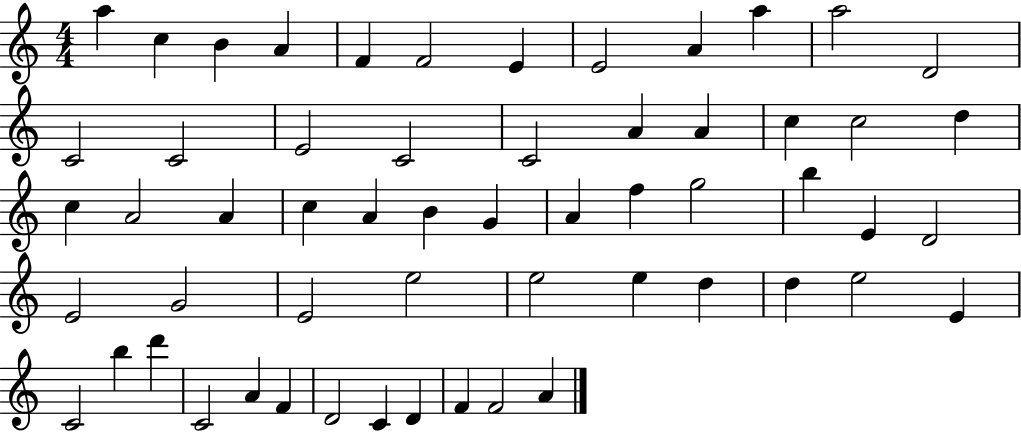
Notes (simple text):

A5/q C5/q B4/q A4/q F4/q F4/h E4/q E4/h A4/q A5/q A5/h D4/h C4/h C4/h E4/h C4/h C4/h A4/q A4/q C5/q C5/h D5/q C5/q A4/h A4/q C5/q A4/q B4/q G4/q A4/q F5/q G5/h B5/q E4/q D4/h E4/h G4/h E4/h E5/h E5/h E5/q D5/q D5/q E5/h E4/q C4/h B5/q D6/q C4/h A4/q F4/q D4/h C4/q D4/q F4/q F4/h A4/q